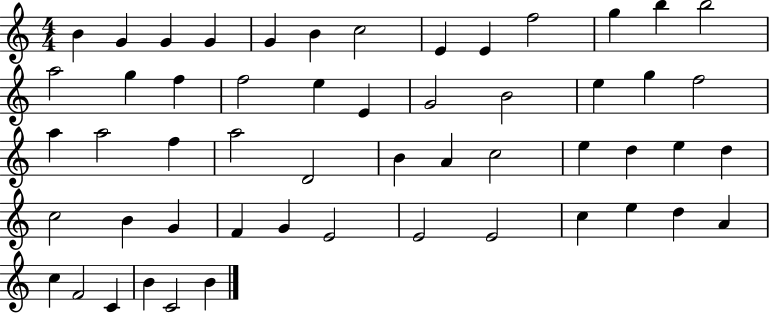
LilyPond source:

{
  \clef treble
  \numericTimeSignature
  \time 4/4
  \key c \major
  b'4 g'4 g'4 g'4 | g'4 b'4 c''2 | e'4 e'4 f''2 | g''4 b''4 b''2 | \break a''2 g''4 f''4 | f''2 e''4 e'4 | g'2 b'2 | e''4 g''4 f''2 | \break a''4 a''2 f''4 | a''2 d'2 | b'4 a'4 c''2 | e''4 d''4 e''4 d''4 | \break c''2 b'4 g'4 | f'4 g'4 e'2 | e'2 e'2 | c''4 e''4 d''4 a'4 | \break c''4 f'2 c'4 | b'4 c'2 b'4 | \bar "|."
}